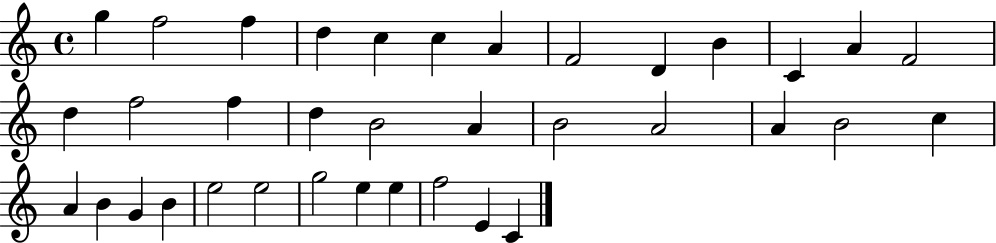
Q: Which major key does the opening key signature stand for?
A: C major